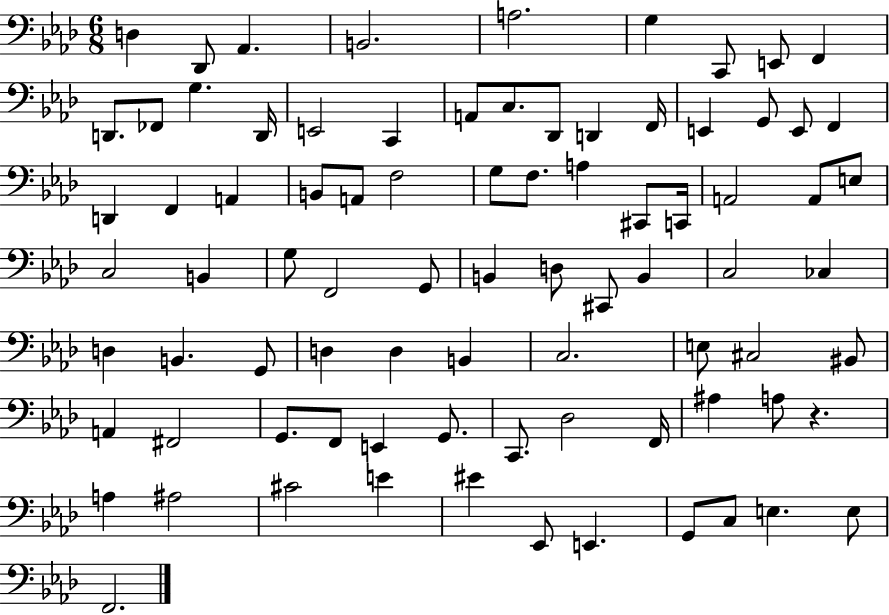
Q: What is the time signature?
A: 6/8